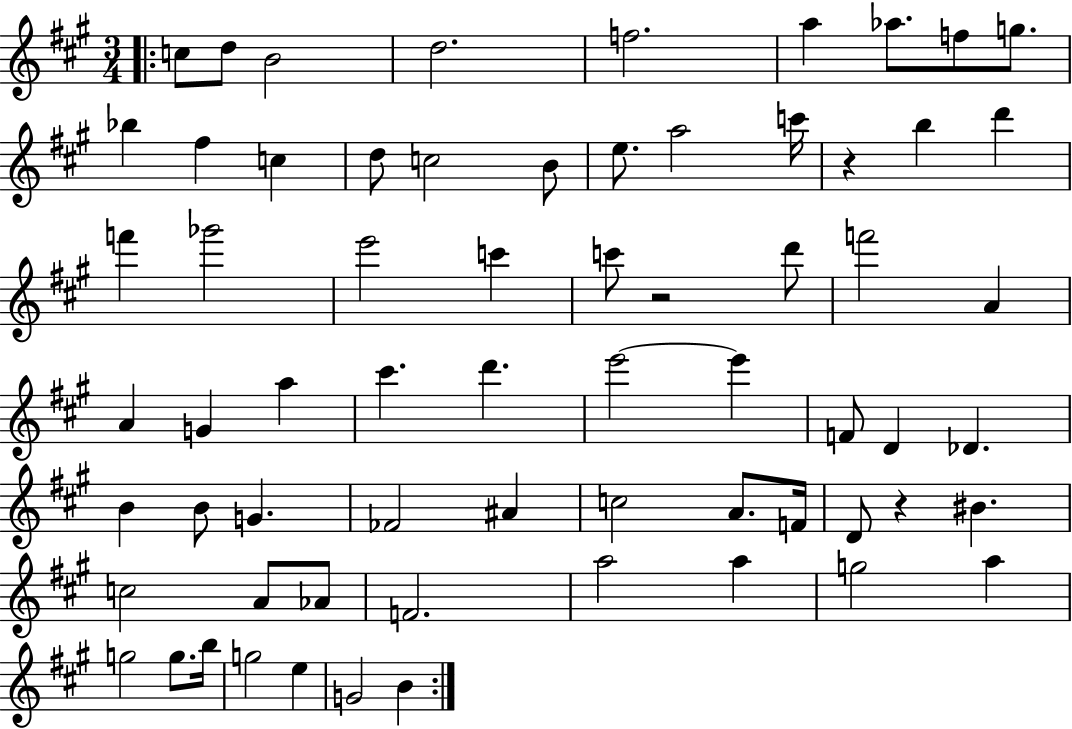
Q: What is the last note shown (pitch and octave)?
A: B4